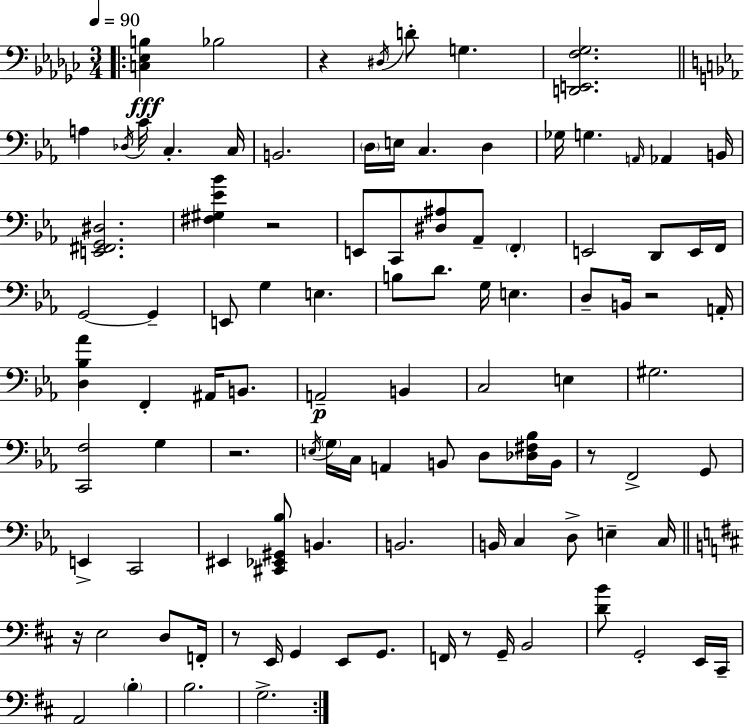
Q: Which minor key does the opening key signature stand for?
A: Eb minor